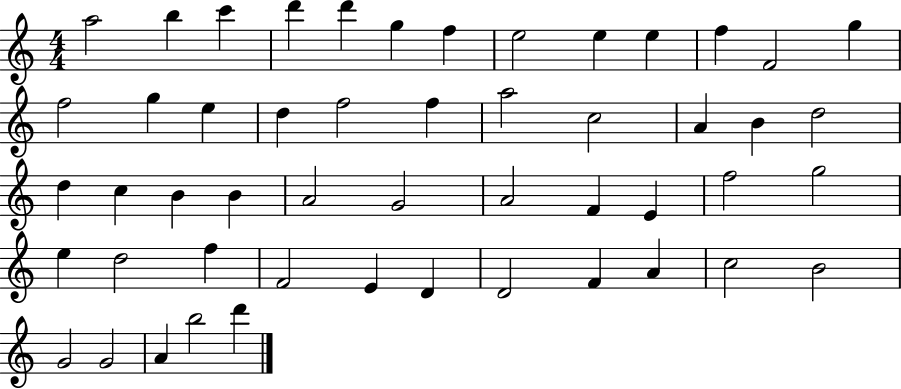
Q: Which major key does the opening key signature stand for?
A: C major